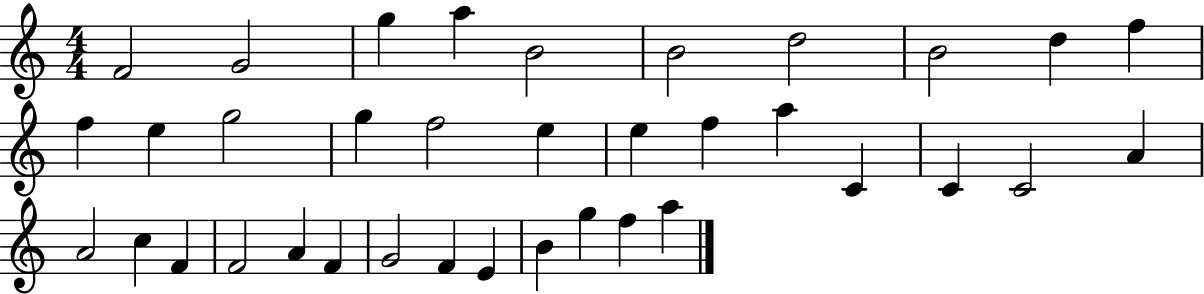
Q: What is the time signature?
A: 4/4